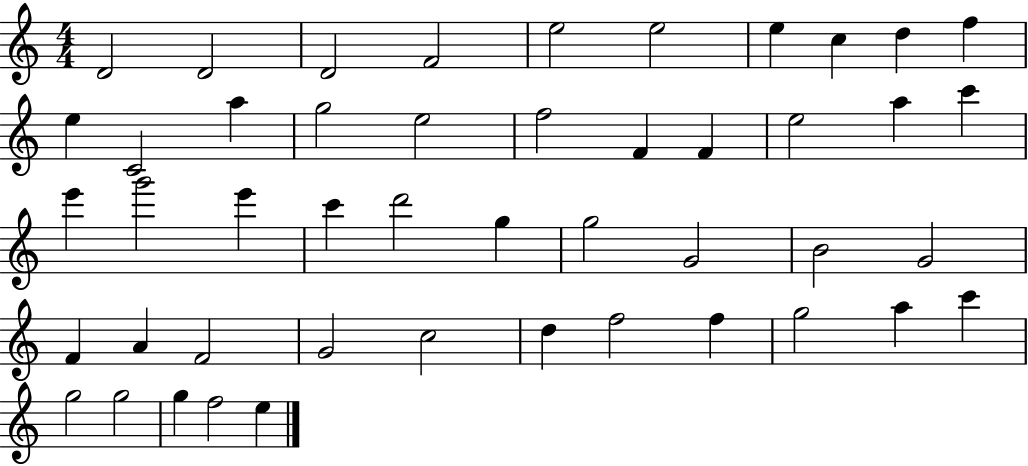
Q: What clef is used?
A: treble